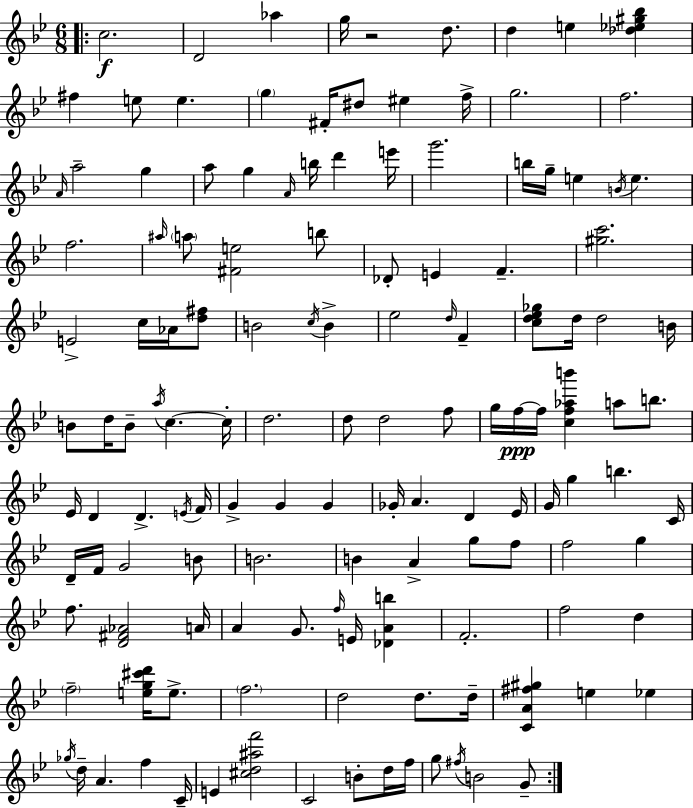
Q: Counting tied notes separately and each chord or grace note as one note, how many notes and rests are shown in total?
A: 136